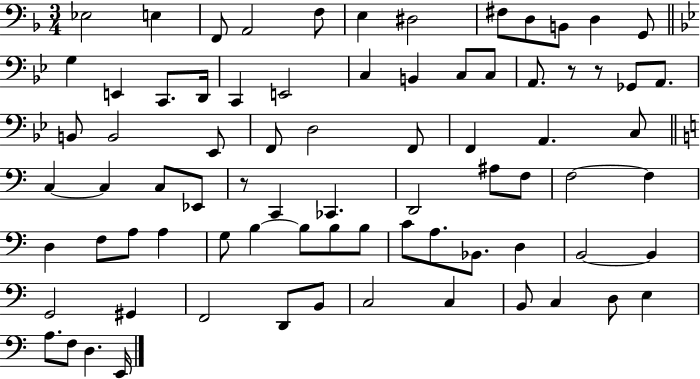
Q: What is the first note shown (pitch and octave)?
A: Eb3